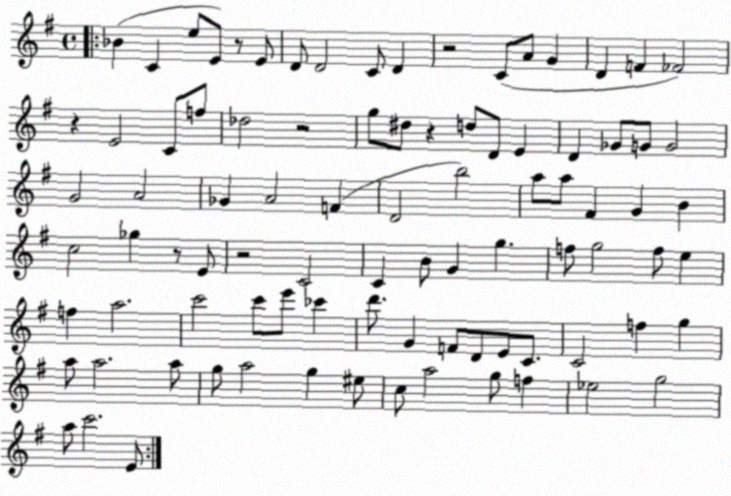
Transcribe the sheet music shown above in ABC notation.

X:1
T:
M:C
L:1/8
K:G
|: (_B2 C2 e E) z E | D D4 C D2 | z4 (C A G2 | D2 =F2 _F4) |
z2 E4 C =f | _d4 z4 | g ^d z2 =d =D E2 | D2 _G =G =G4 |
G4 A4 | _G2 A4 (=F2 | D4 b4) | a a F2 G2 B2 |
c4 _g2 z E | z4 C4 | C2 B G2 g3 | =f g4 =f e2 |
=f2 a6 | c'4 c' e' _c'2 | d'3/2 G2 =F D E C3/2 | C4 =f2 g2 |
a a6 a | g a4 g2 ^e | c a4 g =f2 | _e4 g4 |
a c'6 E :|